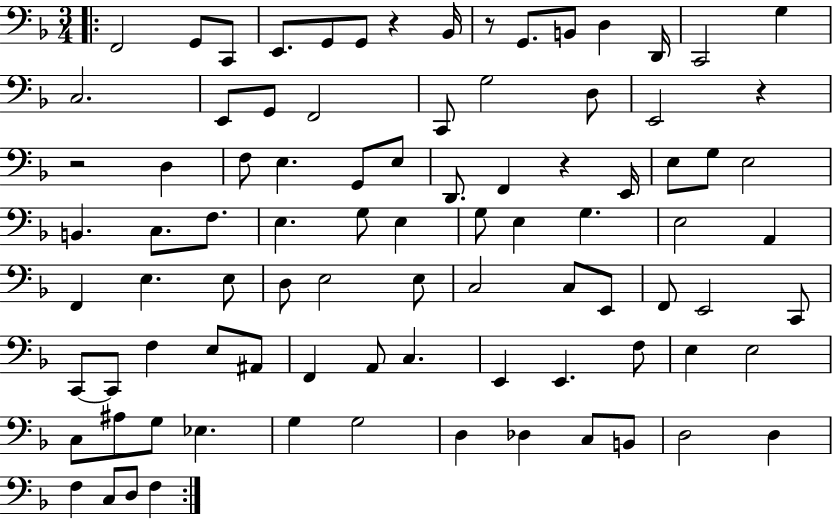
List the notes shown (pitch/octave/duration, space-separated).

F2/h G2/e C2/e E2/e. G2/e G2/e R/q Bb2/s R/e G2/e. B2/e D3/q D2/s C2/h G3/q C3/h. E2/e G2/e F2/h C2/e G3/h D3/e E2/h R/q R/h D3/q F3/e E3/q. G2/e E3/e D2/e. F2/q R/q E2/s E3/e G3/e E3/h B2/q. C3/e. F3/e. E3/q. G3/e E3/q G3/e E3/q G3/q. E3/h A2/q F2/q E3/q. E3/e D3/e E3/h E3/e C3/h C3/e E2/e F2/e E2/h C2/e C2/e C2/e F3/q E3/e A#2/e F2/q A2/e C3/q. E2/q E2/q. F3/e E3/q E3/h C3/e A#3/e G3/e Eb3/q. G3/q G3/h D3/q Db3/q C3/e B2/e D3/h D3/q F3/q C3/e D3/e F3/q